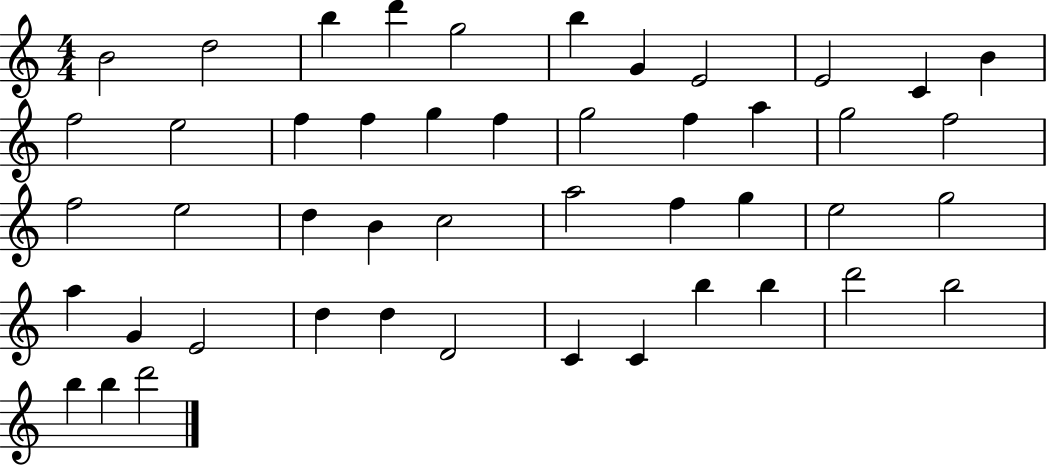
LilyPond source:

{
  \clef treble
  \numericTimeSignature
  \time 4/4
  \key c \major
  b'2 d''2 | b''4 d'''4 g''2 | b''4 g'4 e'2 | e'2 c'4 b'4 | \break f''2 e''2 | f''4 f''4 g''4 f''4 | g''2 f''4 a''4 | g''2 f''2 | \break f''2 e''2 | d''4 b'4 c''2 | a''2 f''4 g''4 | e''2 g''2 | \break a''4 g'4 e'2 | d''4 d''4 d'2 | c'4 c'4 b''4 b''4 | d'''2 b''2 | \break b''4 b''4 d'''2 | \bar "|."
}